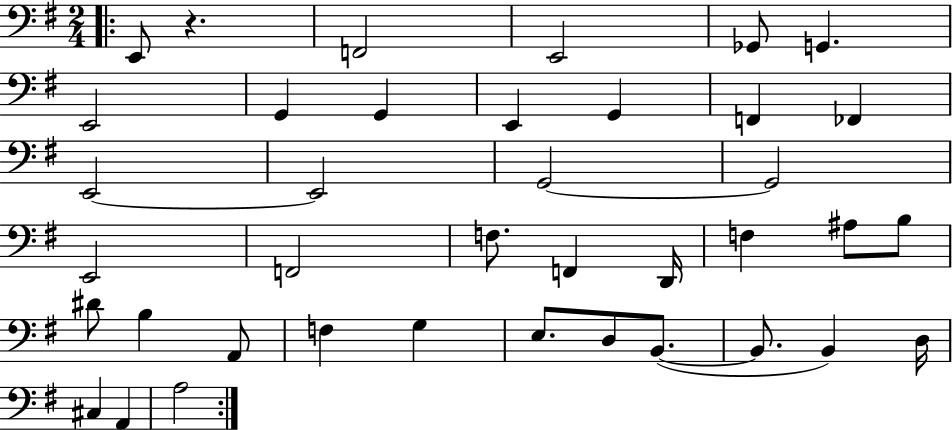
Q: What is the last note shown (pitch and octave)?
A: A3